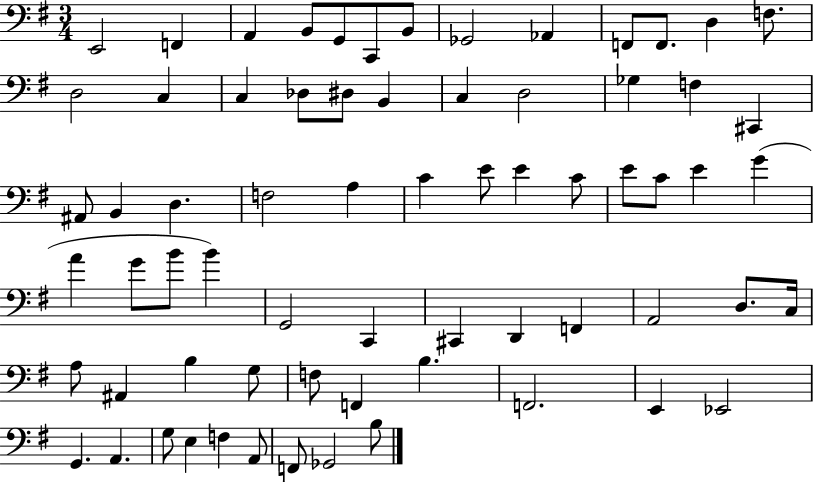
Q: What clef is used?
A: bass